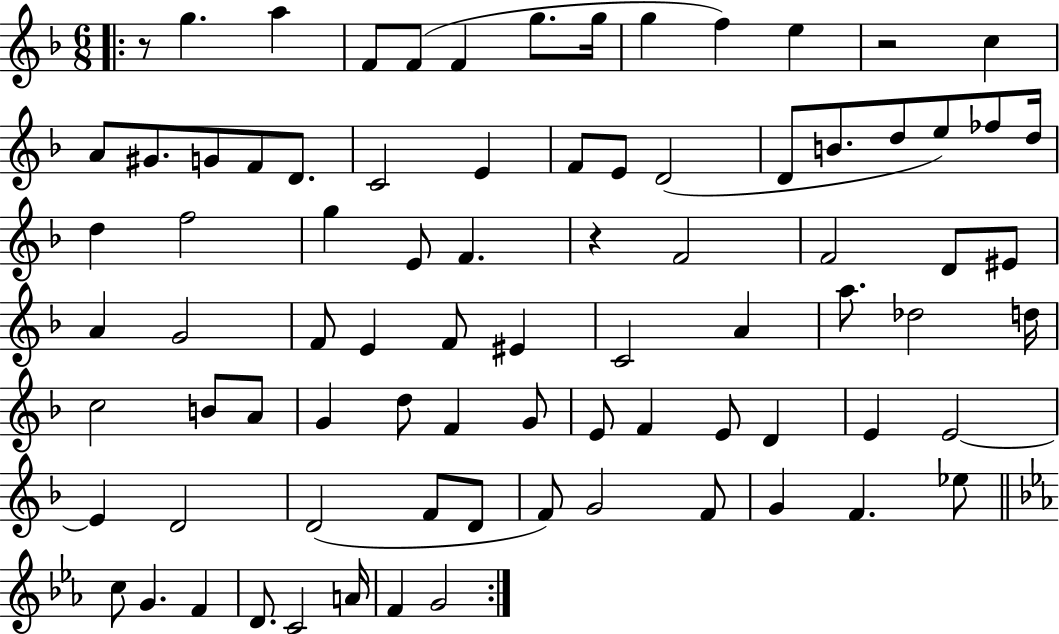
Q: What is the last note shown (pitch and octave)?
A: G4